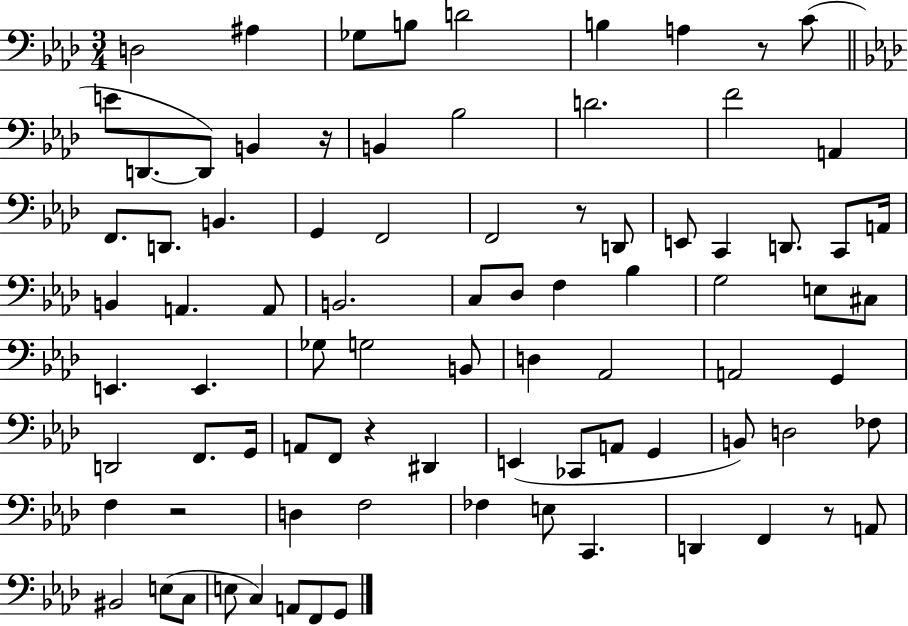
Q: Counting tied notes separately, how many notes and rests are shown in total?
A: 85